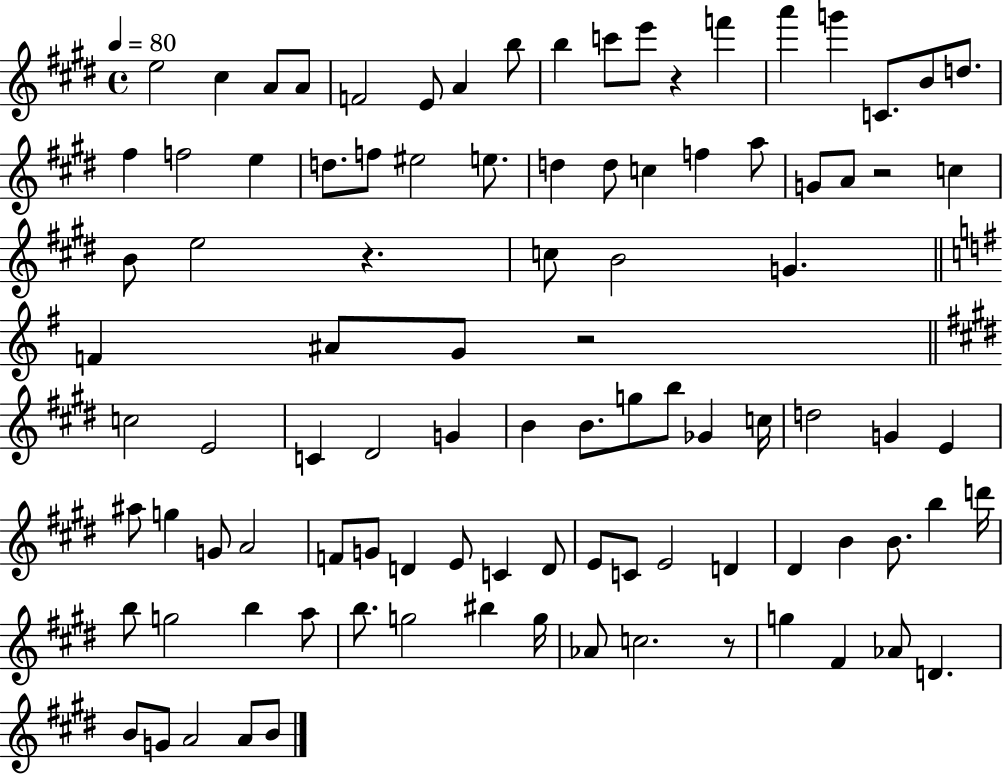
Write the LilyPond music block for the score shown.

{
  \clef treble
  \time 4/4
  \defaultTimeSignature
  \key e \major
  \tempo 4 = 80
  e''2 cis''4 a'8 a'8 | f'2 e'8 a'4 b''8 | b''4 c'''8 e'''8 r4 f'''4 | a'''4 g'''4 c'8. b'8 d''8. | \break fis''4 f''2 e''4 | d''8. f''8 eis''2 e''8. | d''4 d''8 c''4 f''4 a''8 | g'8 a'8 r2 c''4 | \break b'8 e''2 r4. | c''8 b'2 g'4. | \bar "||" \break \key g \major f'4 ais'8 g'8 r2 | \bar "||" \break \key e \major c''2 e'2 | c'4 dis'2 g'4 | b'4 b'8. g''8 b''8 ges'4 c''16 | d''2 g'4 e'4 | \break ais''8 g''4 g'8 a'2 | f'8 g'8 d'4 e'8 c'4 d'8 | e'8 c'8 e'2 d'4 | dis'4 b'4 b'8. b''4 d'''16 | \break b''8 g''2 b''4 a''8 | b''8. g''2 bis''4 g''16 | aes'8 c''2. r8 | g''4 fis'4 aes'8 d'4. | \break b'8 g'8 a'2 a'8 b'8 | \bar "|."
}